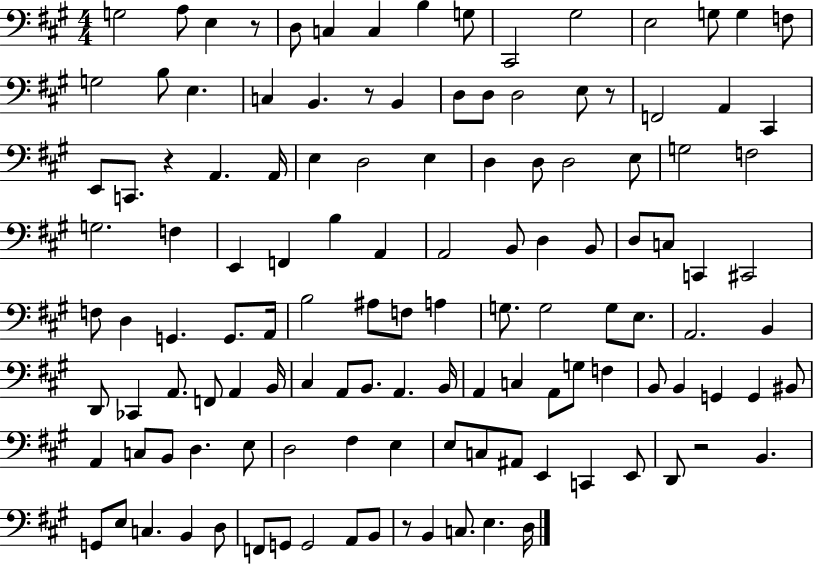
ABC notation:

X:1
T:
M:4/4
L:1/8
K:A clef=bass
=G,4 A, E,2 z | D, =C,2 =C,2 B,2 =G, | C,,4 G,4 | E,4 =G, =G,2 =F, |
=G,4 B, E,3 | =C,2 B,,3 z B,,2 | D, D, D,4 E, z | =F,,4 A,,2 C,,2 |
E,, =C,,3/2 z2 A,,3 A,,/2 | E,2 D,4 E,2 | D,2 D, D,4 E, | =G,4 =F,4 |
=G,6 =F,2 | E,,2 =F,,2 B,2 A,,2 | A,,4 B,, D,2 B,, | D, =C, =C,,2 ^C,,4 |
=F, D,2 =G,,3 =G,,3/2 A,,/2 | B,4 ^A, =F, =A,2 | =G,3/2 =G,4 =G, E,3/2 | A,,6 B,,2 |
D,, _C,,2 A,,3/2 =F,, A,,2 B,,/2 | C,2 A,, B,,3/2 A,,3 B,,/2 | A,,2 =C,2 A,, =G, =F,2 | B,, B,,2 =G,,2 =G,,2 ^B,, |
A,,2 =C, B,, D,3 E, | D,4 F,2 E,2 | E, =C, ^A,, E,,2 =C,,2 E,, | D,, z4 B,,3 |
=G,, E, =C,3 B,,2 D, | =F,, =G,, =G,,4 A,, B,, | z B,,2 =C,3/2 E,3 D,/2 |]